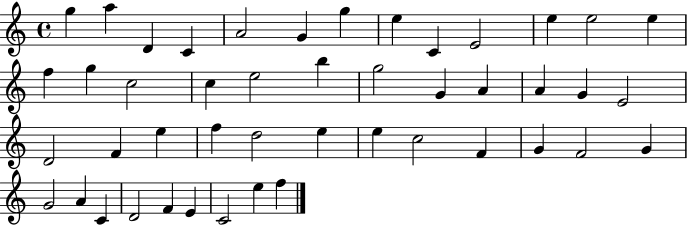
G5/q A5/q D4/q C4/q A4/h G4/q G5/q E5/q C4/q E4/h E5/q E5/h E5/q F5/q G5/q C5/h C5/q E5/h B5/q G5/h G4/q A4/q A4/q G4/q E4/h D4/h F4/q E5/q F5/q D5/h E5/q E5/q C5/h F4/q G4/q F4/h G4/q G4/h A4/q C4/q D4/h F4/q E4/q C4/h E5/q F5/q